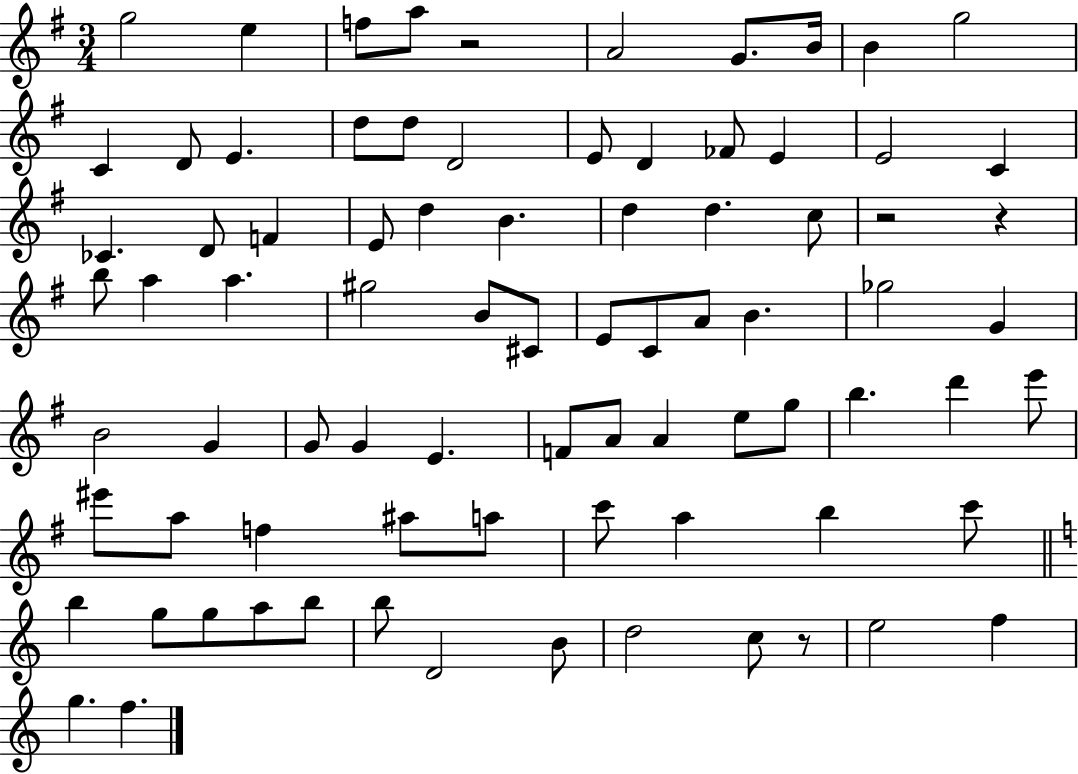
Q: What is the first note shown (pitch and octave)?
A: G5